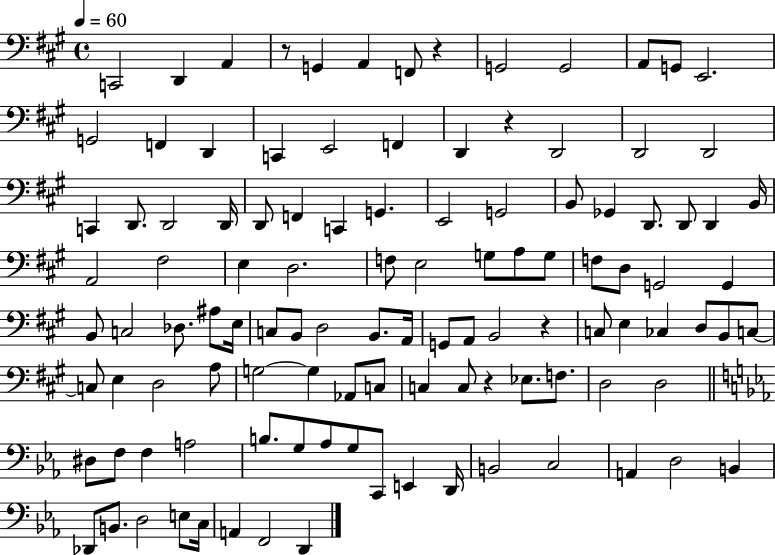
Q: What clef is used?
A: bass